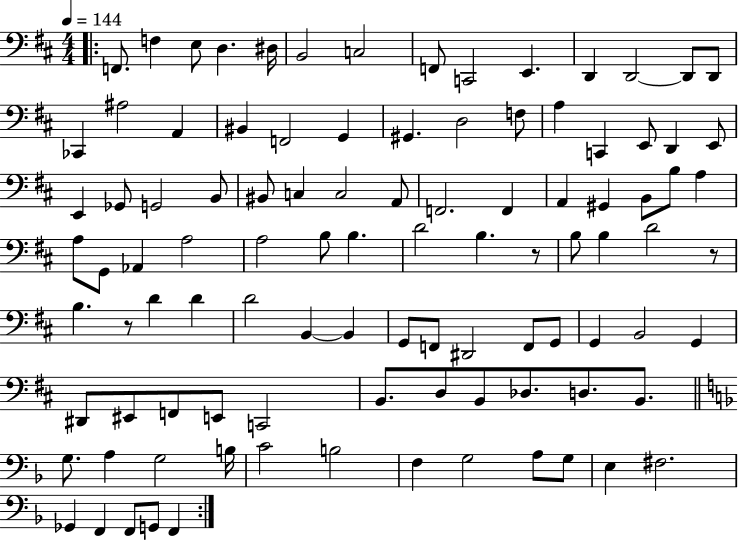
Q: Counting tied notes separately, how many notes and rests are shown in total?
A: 100